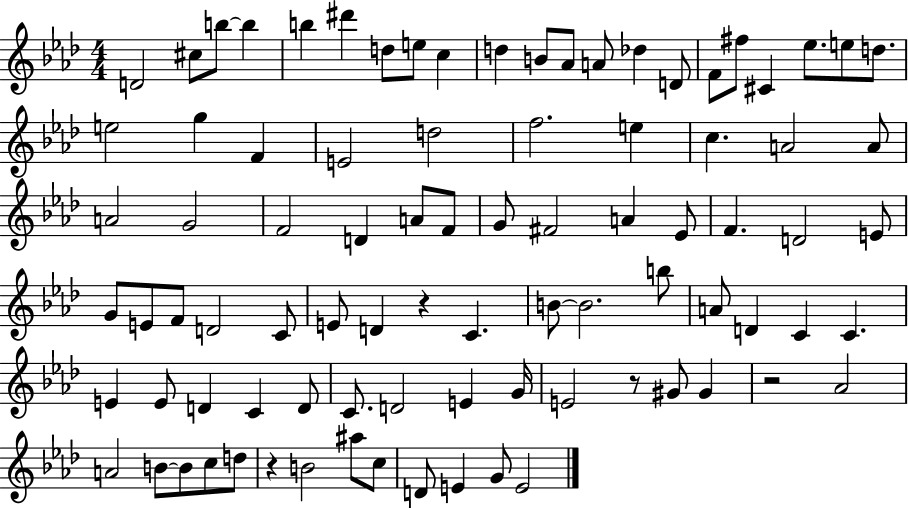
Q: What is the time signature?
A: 4/4